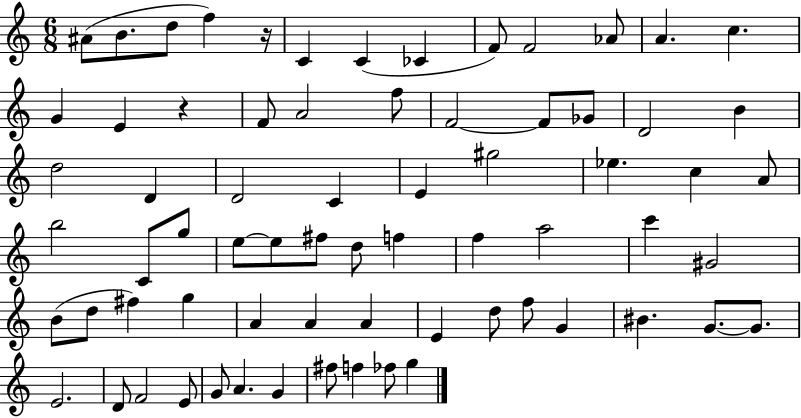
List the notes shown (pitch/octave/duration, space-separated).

A#4/e B4/e. D5/e F5/q R/s C4/q C4/q Cb4/q F4/e F4/h Ab4/e A4/q. C5/q. G4/q E4/q R/q F4/e A4/h F5/e F4/h F4/e Gb4/e D4/h B4/q D5/h D4/q D4/h C4/q E4/q G#5/h Eb5/q. C5/q A4/e B5/h C4/e G5/e E5/e E5/e F#5/e D5/e F5/q F5/q A5/h C6/q G#4/h B4/e D5/e F#5/q G5/q A4/q A4/q A4/q E4/q D5/e F5/e G4/q B#4/q. G4/e. G4/e. E4/h. D4/e F4/h E4/e G4/e A4/q. G4/q F#5/e F5/q Fb5/e G5/q